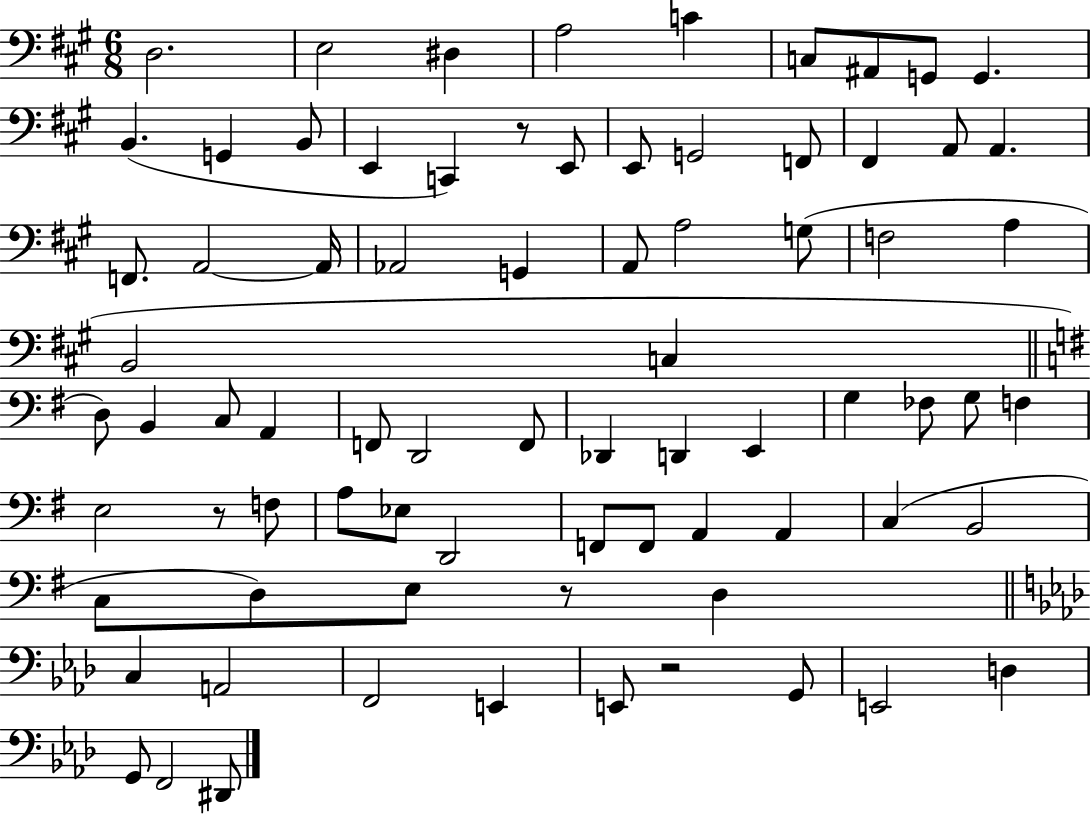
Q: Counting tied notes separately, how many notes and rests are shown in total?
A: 77